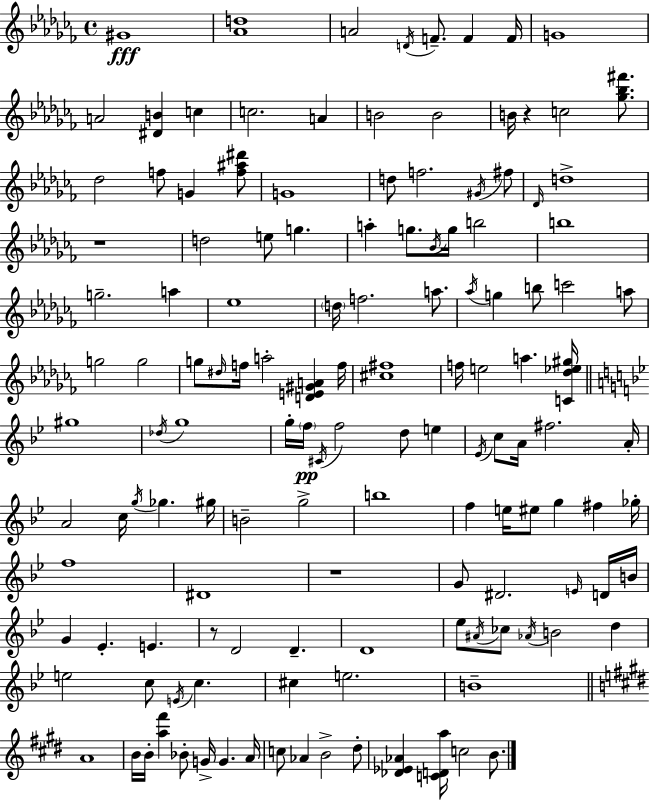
X:1
T:
M:C
L:1/8
K:Abm
!fff!^G8 | [A=d]8 | =A4 {/=D/2} !tenuto!=F3/2 =F2 =F/2 | =G8 |
=A4 [^D=B]2 =c2 | =c6 =A2 | =B4 =B4 | =B/2 z2 =c4 [g_b^f']3/2 |
d4 =f =G2 [=f^a^d'] | =G8 | =d =f6 {/^G/2} ^f | {D/2} !accent!=d8 |
z8 | =d4 =e =g3 | .=a2 =g3/2 {/B/2} =g/2 =b4 | =b8 |
!tenuto!=g6 =a2 | e8 | =d/2 =f6 =a3/2 | {/a/2} =g2 =b =c'4 =a |
=g4 =g4 | =g {^d/2} =f/2 .=a4 [=D=E^G=A]2 =f/2 | [^c^f]8 | =f/2 =e4 =a3 [=Cd_e^g]/2 ||
K:Bb
^g8 | {/_d/2} g8 | .g/2 !pp!f/2 {/^C/2} f4 d =e2 | {/E/2} c A/2 ^f6 .A/2 |
A4 c/2 {/g/2} _g3 ^g/2 | !tenuto!=B4 !accent!g4 | =b8 | f2 =e/2 ^e g2 ^f2 ._g/2 |
f8 | ^D8 | z8 | G ^D6 {=E/2} =D/2 =B/2 |
G2 .E3 =E3 | z D4 !tenuto!D3 | D8 | e {/^A/2} _c {/_A/2} =B4 d2 |
=e4 c {/=E/2} c3 | ^c2 =e6 | !tenuto!=B8 ||
K:E
A8 | B/2 .B/2 [af']2 ._B !accent!=G/2 =G3 A/2 | =c _A2 !accent!B4 .d | [_D_E_A]2 [=C=D=a]/2 =c4 B3/2 |]